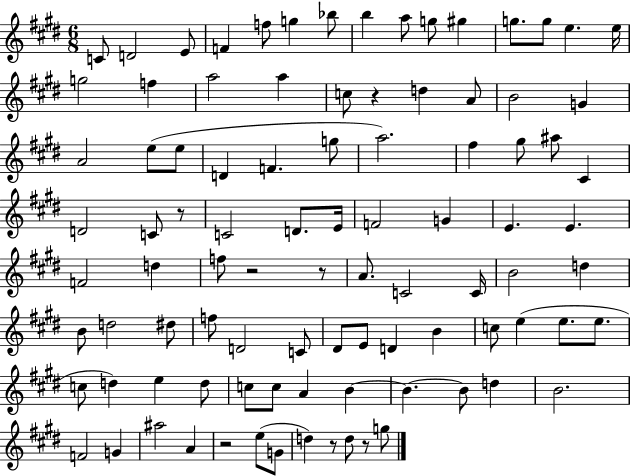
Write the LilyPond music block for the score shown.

{
  \clef treble
  \numericTimeSignature
  \time 6/8
  \key e \major
  c'8 d'2 e'8 | f'4 f''8 g''4 bes''8 | b''4 a''8 g''8 gis''4 | g''8. g''8 e''4. e''16 | \break g''2 f''4 | a''2 a''4 | c''8 r4 d''4 a'8 | b'2 g'4 | \break a'2 e''8( e''8 | d'4 f'4. g''8 | a''2.) | fis''4 gis''8 ais''8 cis'4 | \break d'2 c'8 r8 | c'2 d'8. e'16 | f'2 g'4 | e'4. e'4. | \break f'2 d''4 | f''8 r2 r8 | a'8. c'2 c'16 | b'2 d''4 | \break b'8 d''2 dis''8 | f''8 d'2 c'8 | dis'8 e'8 d'4 b'4 | c''8 e''4( e''8. e''8. | \break c''8 d''4) e''4 d''8 | c''8 c''8 a'4 b'4~ | b'4.~ b'8 d''4 | b'2. | \break f'2 g'4 | ais''2 a'4 | r2 e''8( g'8 | d''4) r8 d''8 r8 g''8 | \break \bar "|."
}